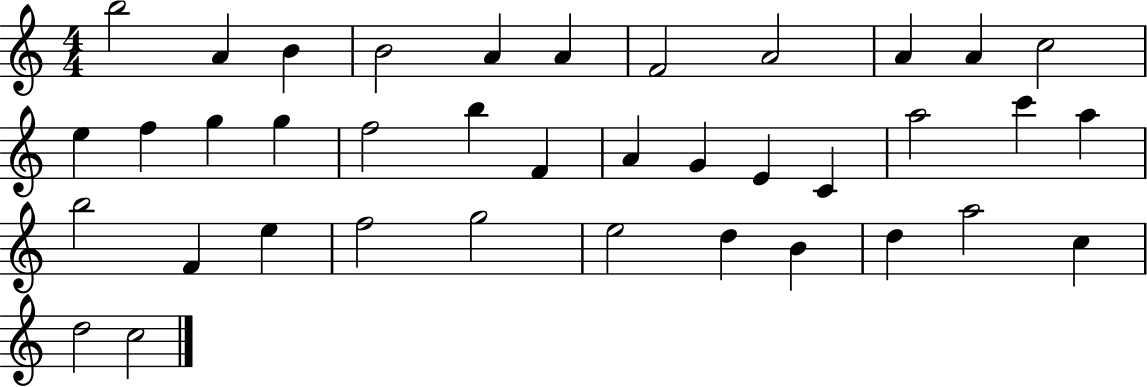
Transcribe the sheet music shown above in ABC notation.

X:1
T:
M:4/4
L:1/8
K:C
b4 A2 B2 | B4 A2 A2 | F4 A4 | A2 A2 c4 |
e2 f2 g2 g2 | f4 b2 F2 | A2 G2 E2 C2 | a4 c'2 a2 |
b4 F2 e2 | f4 g4 | e4 d2 B2 | d2 a4 c2 |
d4 c4 |]